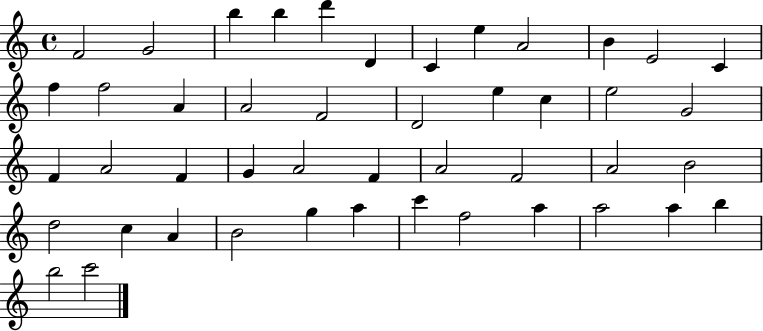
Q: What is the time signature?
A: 4/4